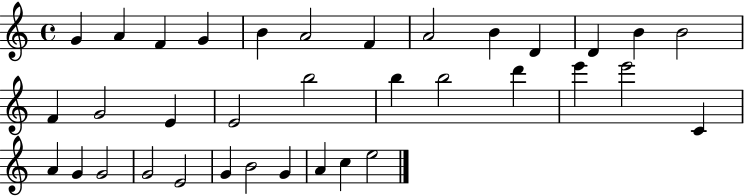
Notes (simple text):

G4/q A4/q F4/q G4/q B4/q A4/h F4/q A4/h B4/q D4/q D4/q B4/q B4/h F4/q G4/h E4/q E4/h B5/h B5/q B5/h D6/q E6/q E6/h C4/q A4/q G4/q G4/h G4/h E4/h G4/q B4/h G4/q A4/q C5/q E5/h